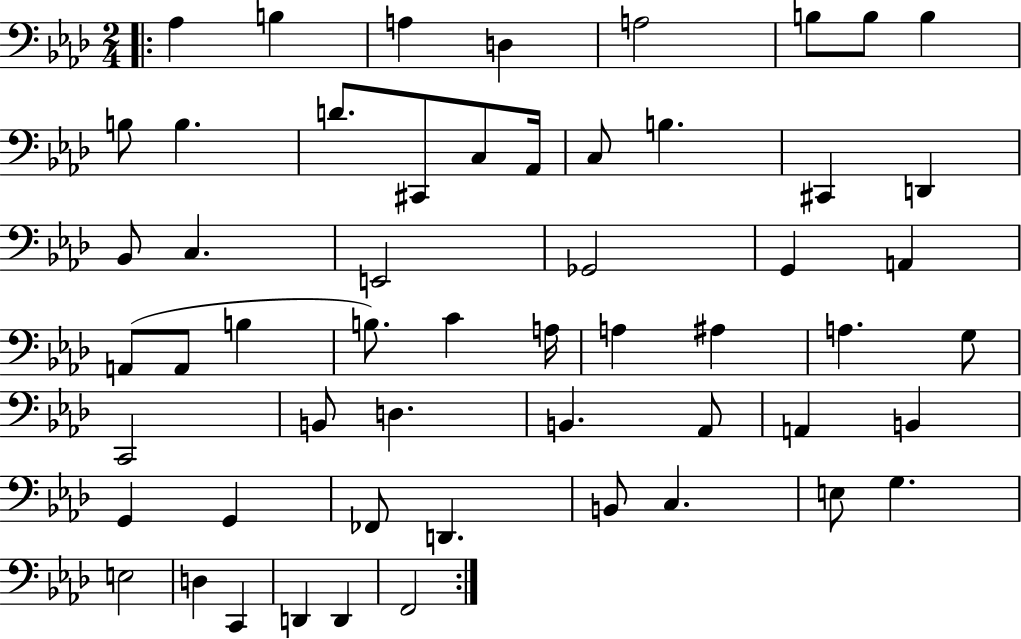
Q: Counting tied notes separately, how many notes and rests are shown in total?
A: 55